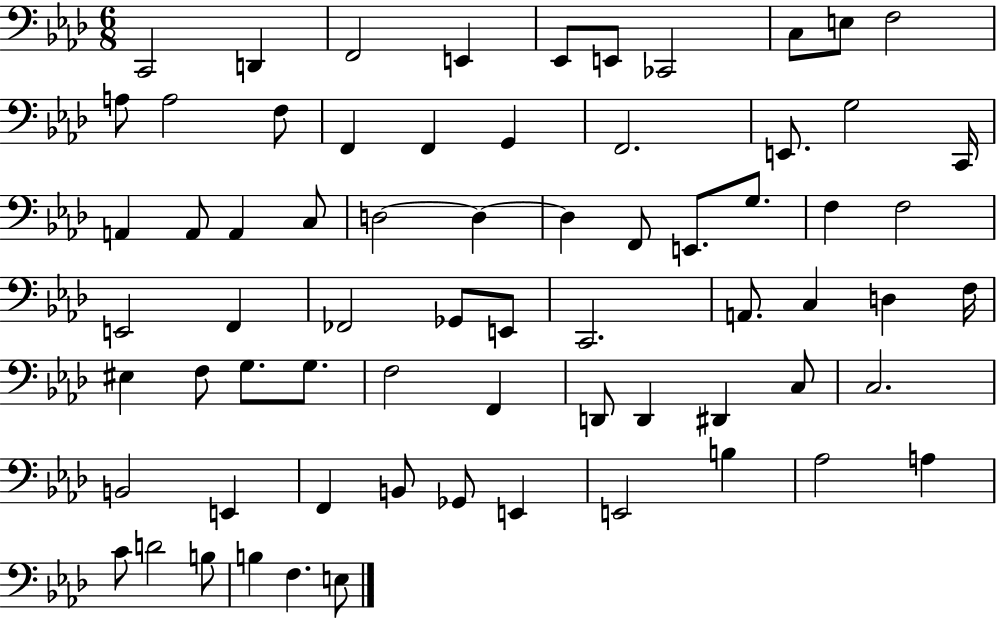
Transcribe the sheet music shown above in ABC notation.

X:1
T:
M:6/8
L:1/8
K:Ab clef=bass
C,,4 =D,,2 | F,,4 =E,,2 | E,, =E,, _C,,4 | C, =E, F,4 |
=A, =A,4 F, | F,,2 F,,2 G,,2 | F,,6 | =E,,3/2 G,4 C,,/2 |
=A,,2 =A,, =A,,2 C, | =D,4- =D,2- | =D,2 F,, =E,,3/2 G,3/2 | F,2 F,4 |
=E,,4 F,,2 | _F,,4 _G,, =E,, | C,,6 | =A,,3/2 C,2 =D,2 F,/2 |
^E,2 F, G,3/2 G,3/2 | F,4 F,,2 | =D,, =D,,2 ^D,,2 C, | C,6 |
=B,,4 =E,,2 | F,,2 =B,, _G,, =E,,2 | =E,,4 =B,2 | A,4 =A,2 |
C =D4 =B, | =B,2 F,3 =E, |]